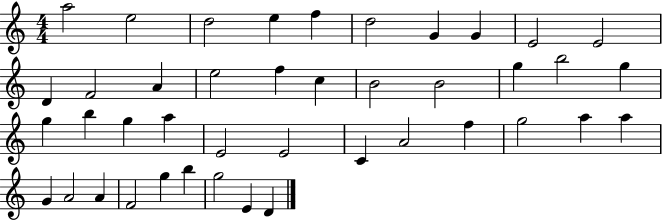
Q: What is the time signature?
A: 4/4